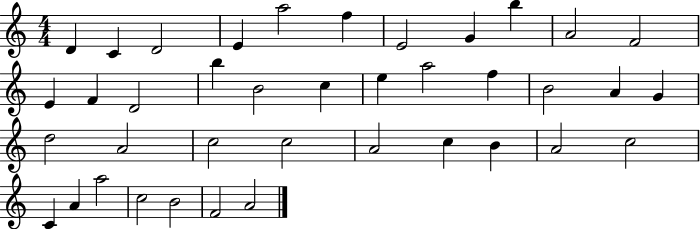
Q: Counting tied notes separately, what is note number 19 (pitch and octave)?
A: A5